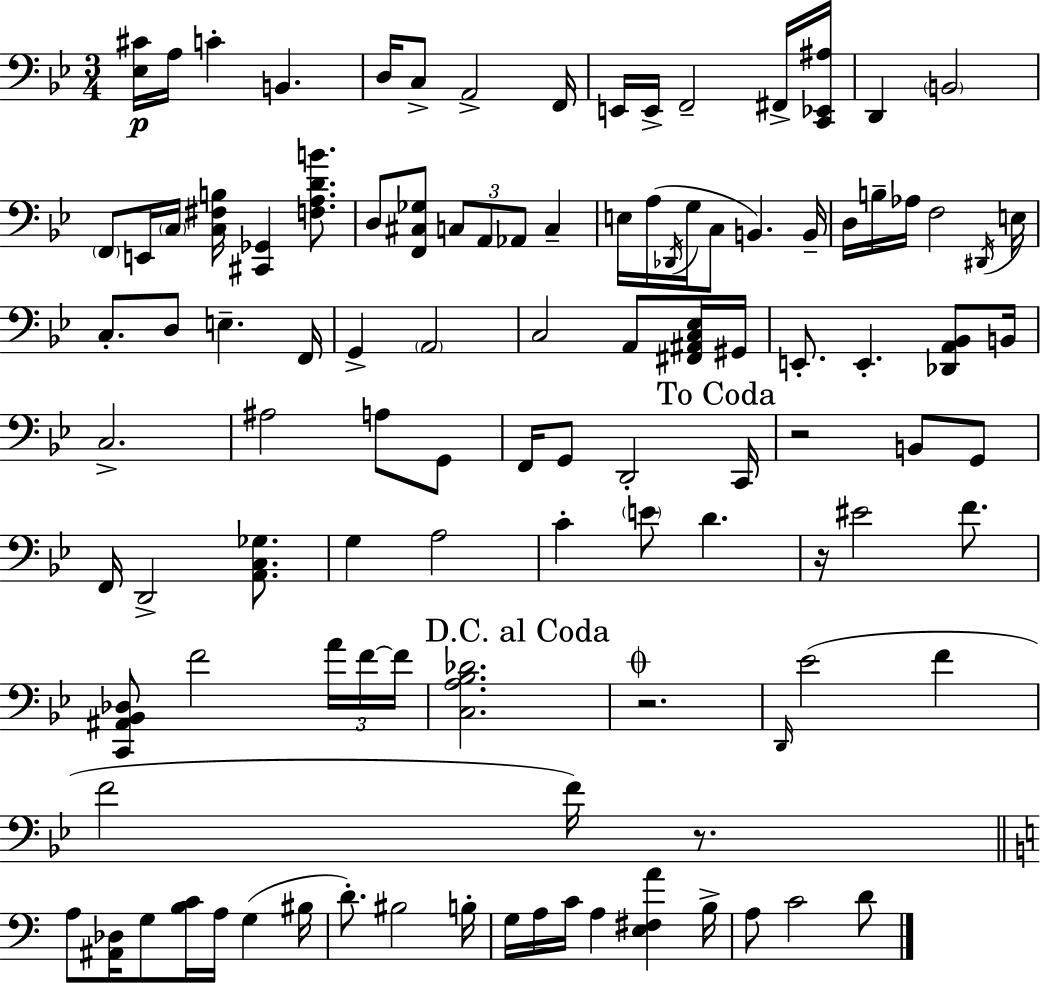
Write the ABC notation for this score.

X:1
T:
M:3/4
L:1/8
K:Bb clef=bass
!p![E,^C]/2 A,/2 .=C2 =B,,3 | D,/2 !accent!C, !accent!A,,4 F,,/2 | =E,,/2 !accent!=E,,/2 !tenuto!F,,4 !accent!^F,,/2 [C,,_E,,^A,]/2 | D,,2 =B,,4 |
F,, =E,,/2 C,/2 [C,^F,=B,]/2 [^C,,_G,,]2 [=F,A,D=B]3/2 | D, [F,,^C,_G,] (3=C, A,, _A,, !tenuto!=C,2 | =E,/2 (A,/2 {/_D,,/2} G,/2 C, =B,,3) !tenuto!=B,,/2 | D,/2 !tenuto!=B,/2 _A,/2 F,4 {/^D,,/2} =E,/2 |
.C,3/2 D, !tenuto!=E,3 F,,/2 | !accent!G,,2 A,,4 | C,4 A,, [^F,,^A,,C,E,]/2 ^G,,/2 | .=E,,3/2 .=E,,3 [_D,,A,,B,,] =B,,/2 |
!accent!C,6 | ^A,4 =A, G,, | F,,/2 G,, .D,,4 C,,/2 "^To Coda"| z4 =B,, G,, |
F,,/2 !accent!D,,4 [A,,C,_G,]3/2 | G,2 A,4 | .C2 =E D3 | z/2 ^E4 F3/2 |
[C,,^A,,B,,_D,] F4 (3=A/2 F/2- F/2 | [C,A,B,_D]6 "^D.C. al Coda"| !coda!z6 | {D,,/2} (E4 F2 |
F4 F/2) z3/2 ||
K:C clef=bass
A, [^A,,_D,]/2 G, [B,C]/2 =A,/2 (G,2 ^B,/2 | .D3/2) ^B,4 .=B,/2 | G,/2 A,/2 C/2 A,2 [E,^F,A]2 !accent!B,/2 | A, C4 D |]